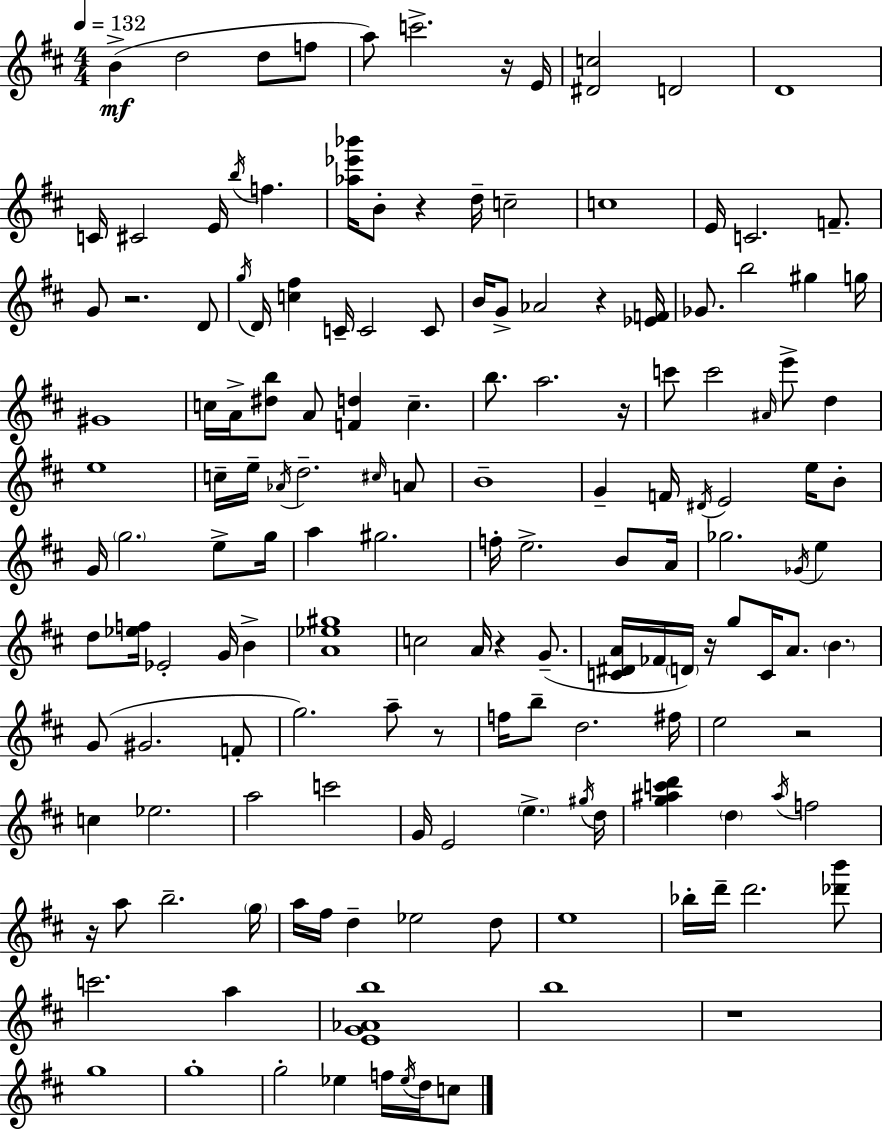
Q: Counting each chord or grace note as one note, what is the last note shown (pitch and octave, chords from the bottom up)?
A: C5